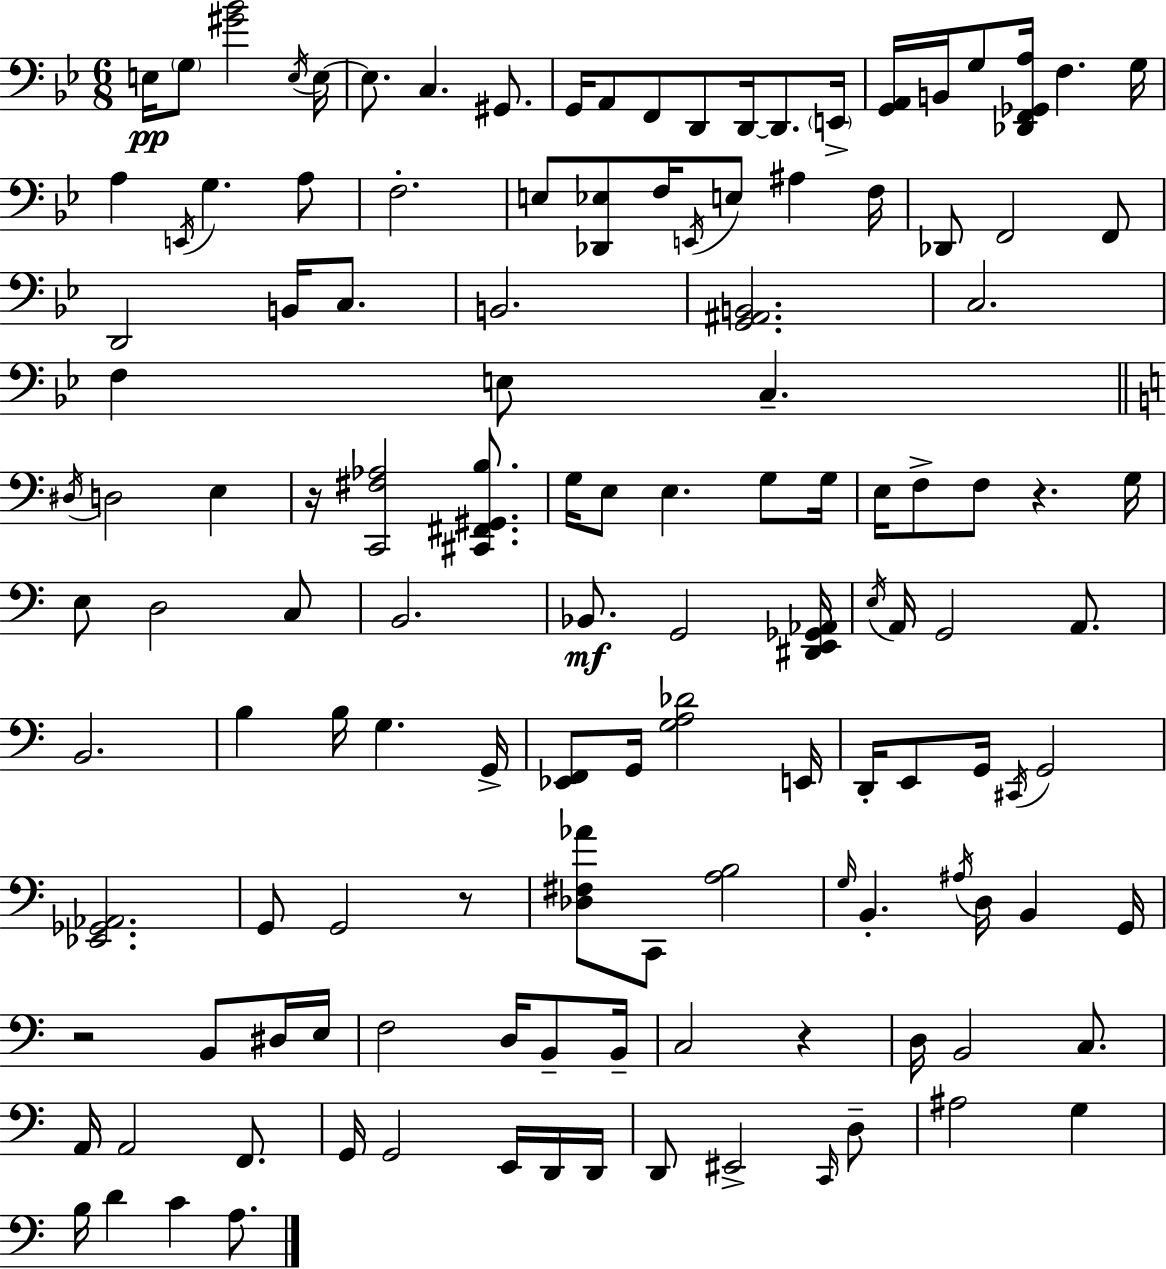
E3/s G3/e [G#4,Bb4]/h {E3/s} E3/s E3/e. C3/q. G#2/e. G2/s A2/e F2/e D2/e D2/s D2/e. E2/s [G2,A2]/s B2/s G3/e [Db2,F2,Gb2,A3]/s F3/q. G3/s A3/q {E2/s} G3/q. A3/e F3/h. E3/e [Db2,Eb3]/e F3/s {E2/s} E3/e A#3/q F3/s Db2/e F2/h F2/e D2/h B2/s C3/e. B2/h. [G2,A#2,B2]/h. C3/h. F3/q E3/e C3/q. {D#3/s} D3/h E3/q R/s [C2,F#3,Ab3]/h [C#2,F#2,G#2,B3]/e. G3/s E3/e E3/q. G3/e G3/s E3/s F3/e F3/e R/q. G3/s E3/e D3/h C3/e B2/h. Bb2/e. G2/h [D#2,E2,Gb2,Ab2]/s {E3/s} A2/s G2/h A2/e. B2/h. B3/q B3/s G3/q. G2/s [Eb2,F2]/e G2/s [G3,A3,Db4]/h E2/s D2/s E2/e G2/s {C#2/s} G2/h [Eb2,Gb2,Ab2]/h. G2/e G2/h R/e [Db3,F#3,Ab4]/e C2/e [A3,B3]/h {G3/s} B2/q. {A#3/s} D3/s B2/q G2/s R/h B2/e D#3/s E3/s F3/h D3/s B2/e B2/s C3/h R/q D3/s B2/h C3/e. A2/s A2/h F2/e. G2/s G2/h E2/s D2/s D2/s D2/e E#2/h {C2/s} D3/e A#3/h G3/q B3/s D4/q C4/q A3/e.